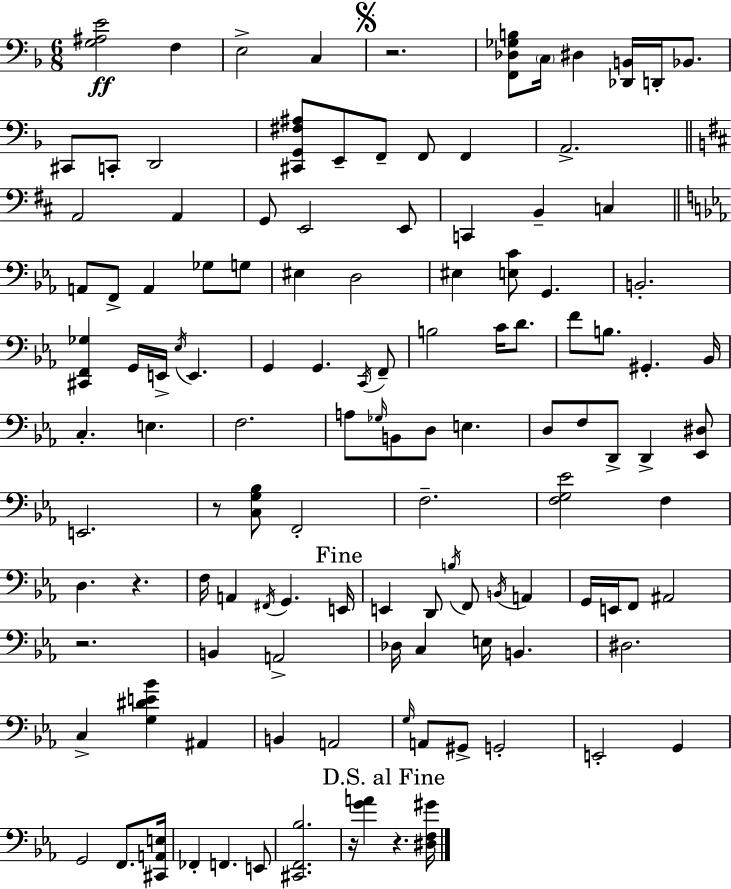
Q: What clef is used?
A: bass